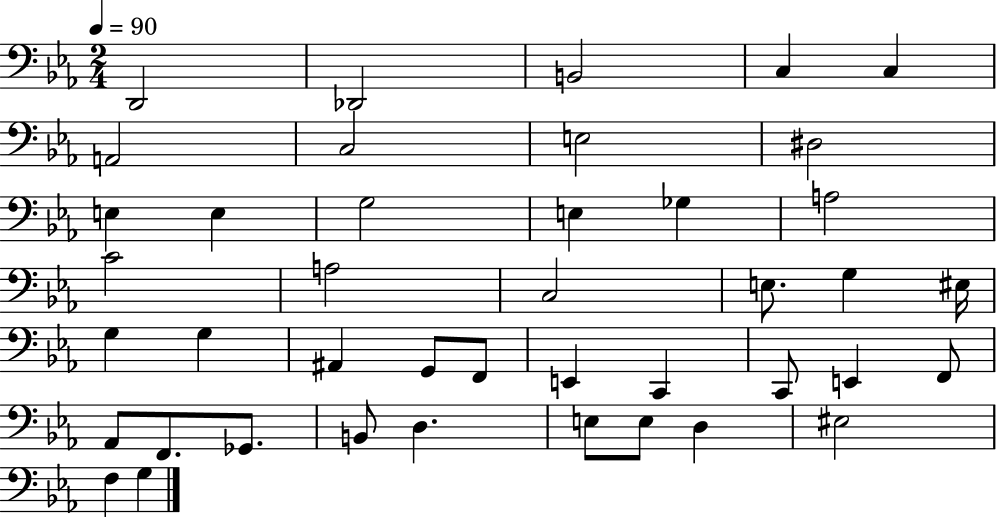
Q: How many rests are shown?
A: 0